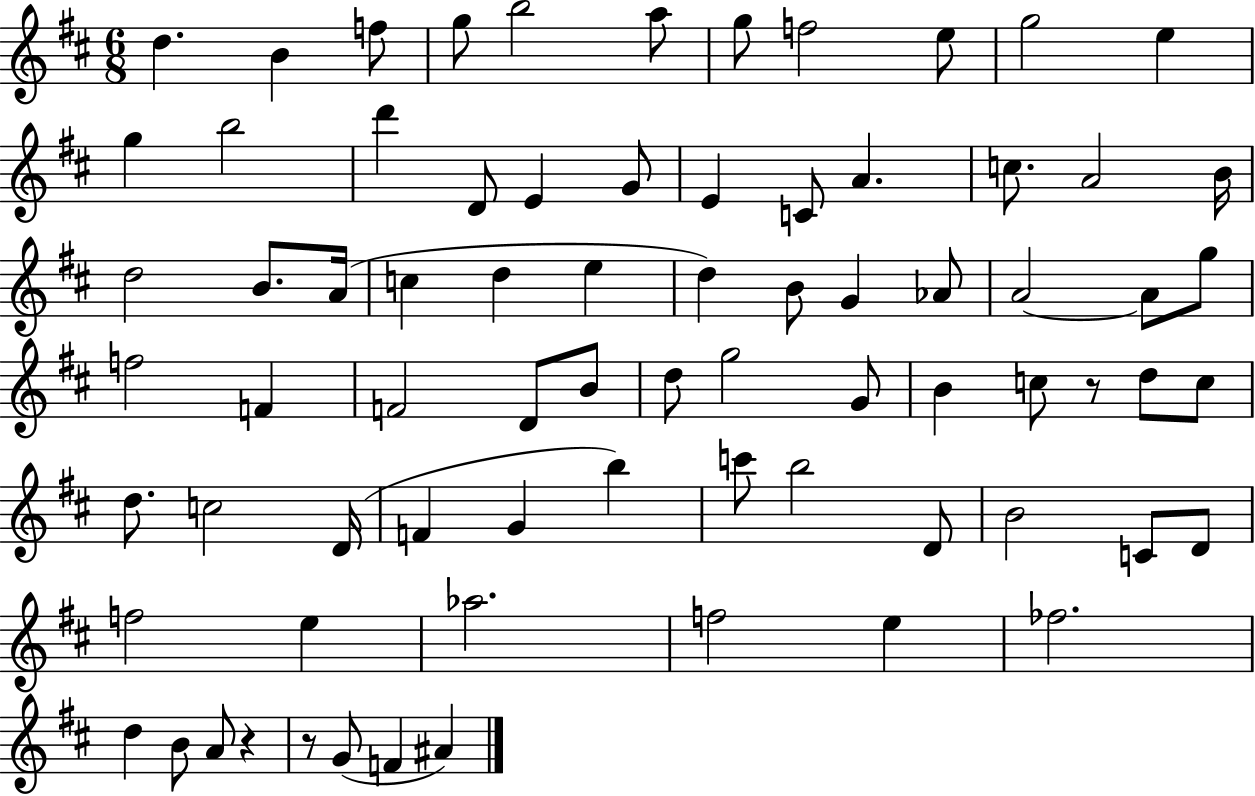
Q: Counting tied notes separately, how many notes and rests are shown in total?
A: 75